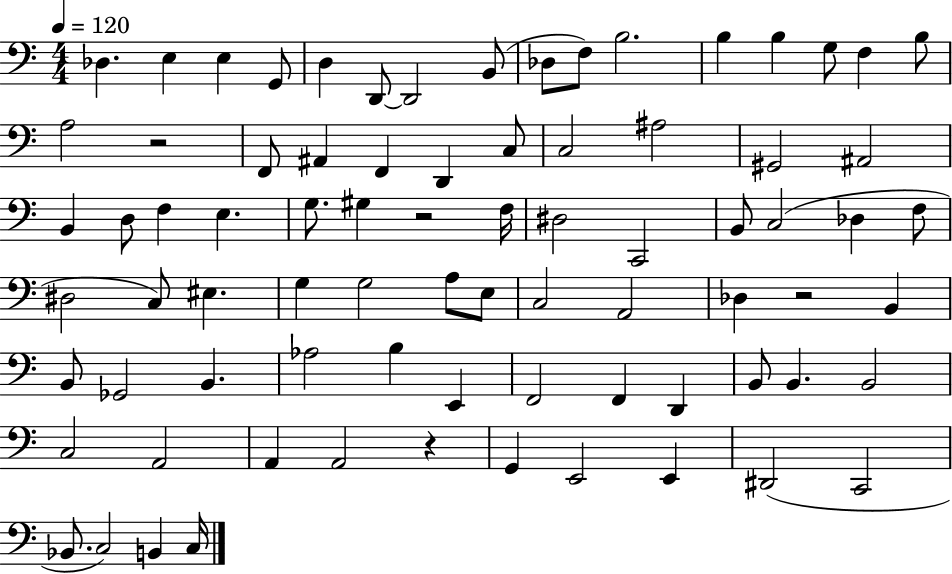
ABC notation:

X:1
T:
M:4/4
L:1/8
Q:1/4=120
K:C clef=bass
_D,3 E,2 E,2 G,, | D,2 D,,- D,,4 (B,, | _D, F,) B,6 | B,2 B,2 G, F,2 B, |
A,4 z4 | F,, ^A,,2 F,,2 D,,2 C, | C,4 ^A,4 | ^G,,4 ^A,,4 |
B,,2 D, F,2 E,3 | G,3/2 ^G,2 z4 F,/2 | ^D,4 C,,4 | B,, (C,4 _D,2 F, |
^D,4 C,) ^E,3 | G,2 G,4 A, E, | C,4 A,,4 | _D,2 z4 B,,2 |
B,, _G,,4 B,,3 | _A,4 B,2 E,,2 | F,,4 F,,2 D,,2 | B,, B,,3 B,,4 |
C,4 A,,4 | A,,2 A,,4 z2 | G,,2 E,,4 E,,2 | (^D,,4 C,,4 |
_B,,3/2 C,4) =B,,2 C,/2 |]